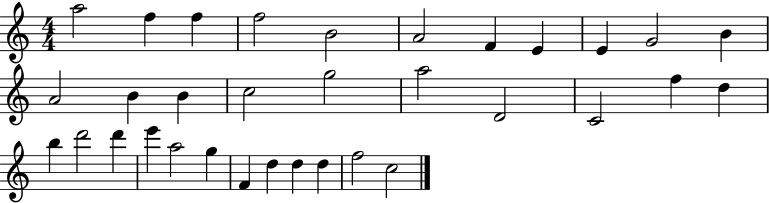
X:1
T:
M:4/4
L:1/8
K:C
a4 f2 f2 | f4 B4 | A4 F2 E2 | E2 G4 B2 |
A4 B2 B2 | c4 g4 | a4 D4 | C4 f2 d2 |
b2 d'4 d'2 | e'2 a4 g2 | F2 d2 d2 d2 | f4 c4 |]